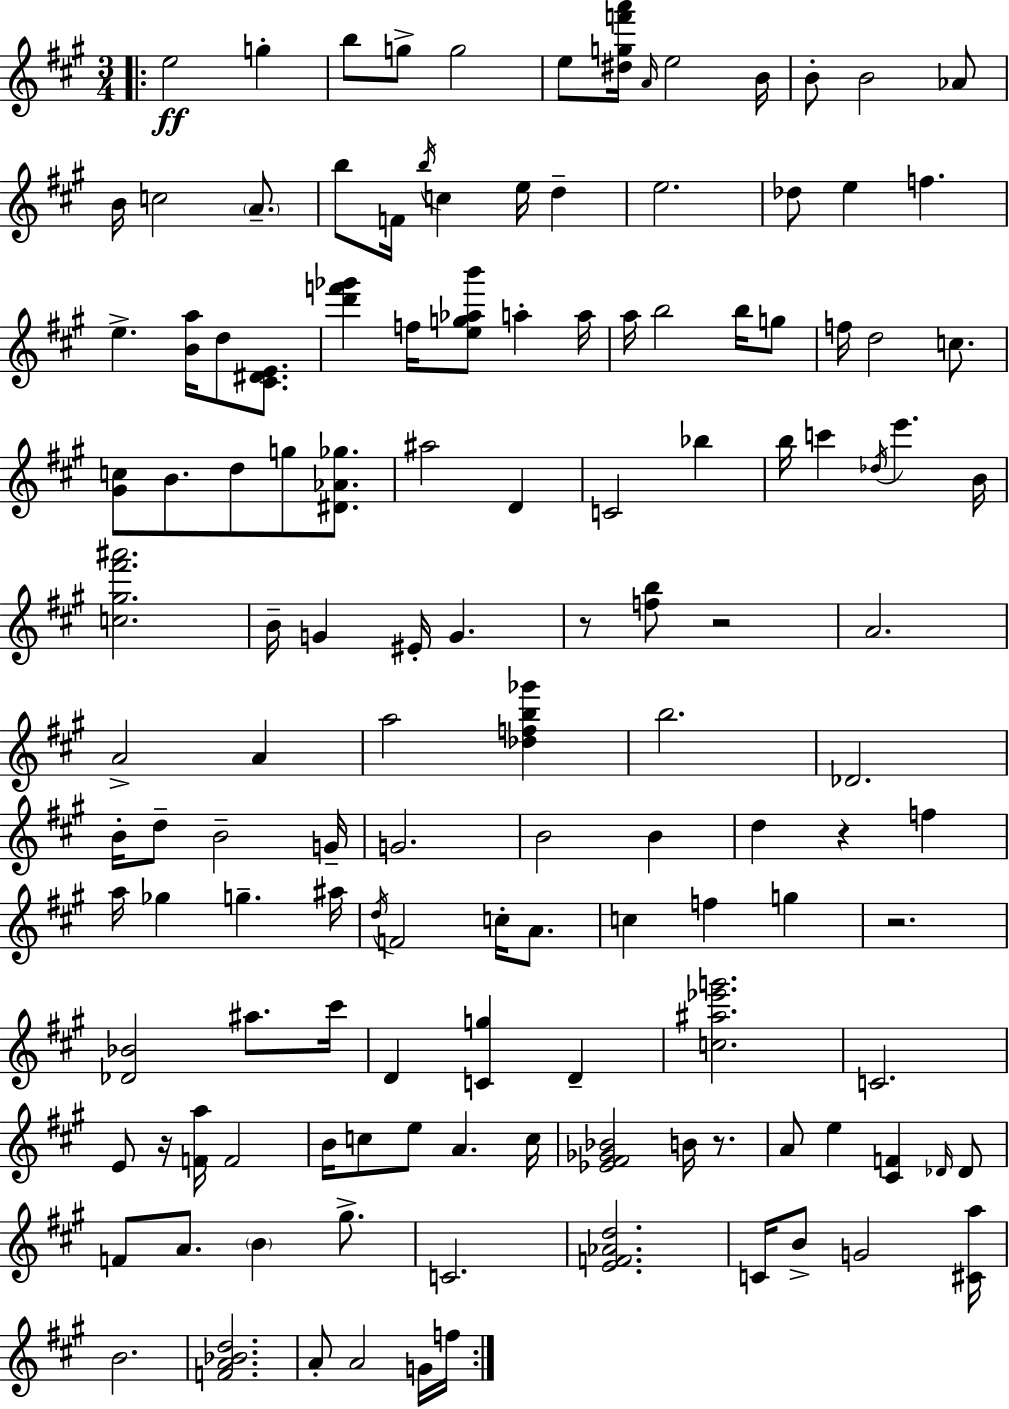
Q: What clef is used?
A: treble